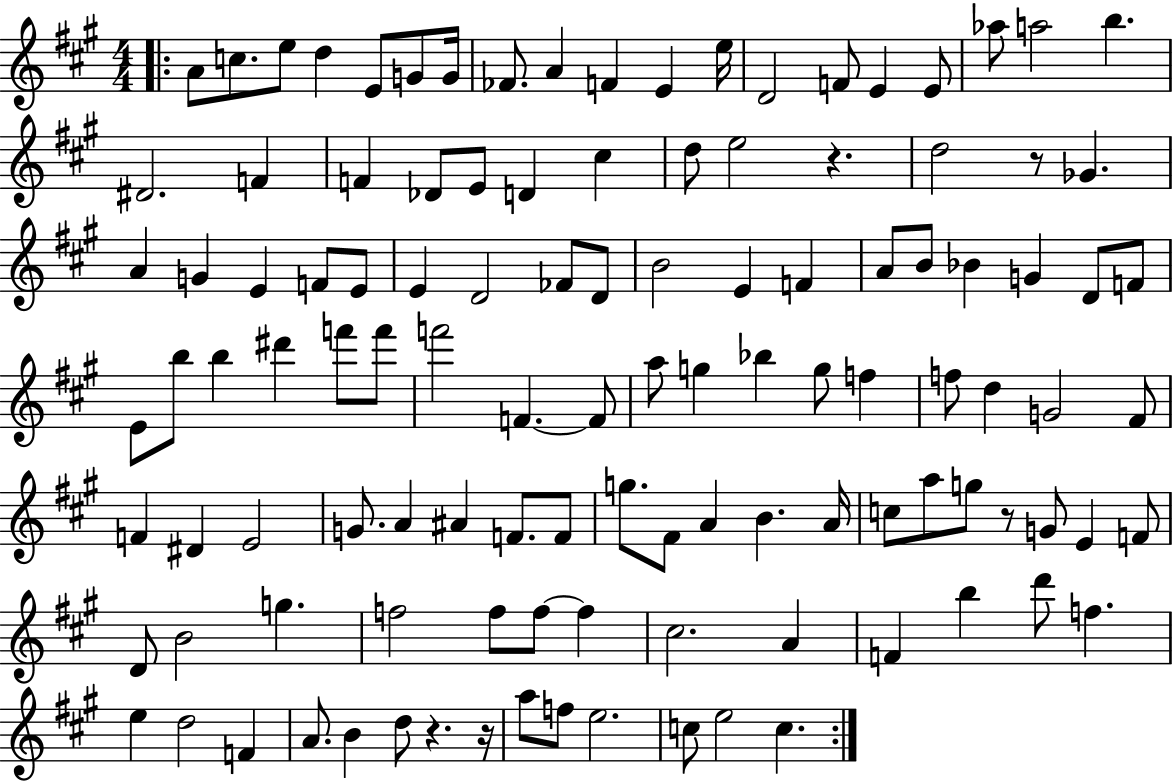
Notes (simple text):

A4/e C5/e. E5/e D5/q E4/e G4/e G4/s Fb4/e. A4/q F4/q E4/q E5/s D4/h F4/e E4/q E4/e Ab5/e A5/h B5/q. D#4/h. F4/q F4/q Db4/e E4/e D4/q C#5/q D5/e E5/h R/q. D5/h R/e Gb4/q. A4/q G4/q E4/q F4/e E4/e E4/q D4/h Fb4/e D4/e B4/h E4/q F4/q A4/e B4/e Bb4/q G4/q D4/e F4/e E4/e B5/e B5/q D#6/q F6/e F6/e F6/h F4/q. F4/e A5/e G5/q Bb5/q G5/e F5/q F5/e D5/q G4/h F#4/e F4/q D#4/q E4/h G4/e. A4/q A#4/q F4/e. F4/e G5/e. F#4/e A4/q B4/q. A4/s C5/e A5/e G5/e R/e G4/e E4/q F4/e D4/e B4/h G5/q. F5/h F5/e F5/e F5/q C#5/h. A4/q F4/q B5/q D6/e F5/q. E5/q D5/h F4/q A4/e. B4/q D5/e R/q. R/s A5/e F5/e E5/h. C5/e E5/h C5/q.